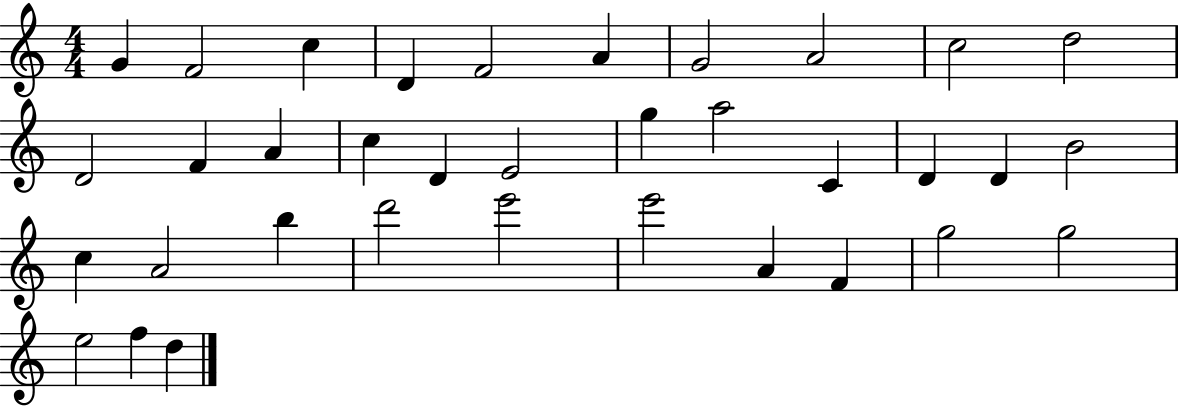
{
  \clef treble
  \numericTimeSignature
  \time 4/4
  \key c \major
  g'4 f'2 c''4 | d'4 f'2 a'4 | g'2 a'2 | c''2 d''2 | \break d'2 f'4 a'4 | c''4 d'4 e'2 | g''4 a''2 c'4 | d'4 d'4 b'2 | \break c''4 a'2 b''4 | d'''2 e'''2 | e'''2 a'4 f'4 | g''2 g''2 | \break e''2 f''4 d''4 | \bar "|."
}